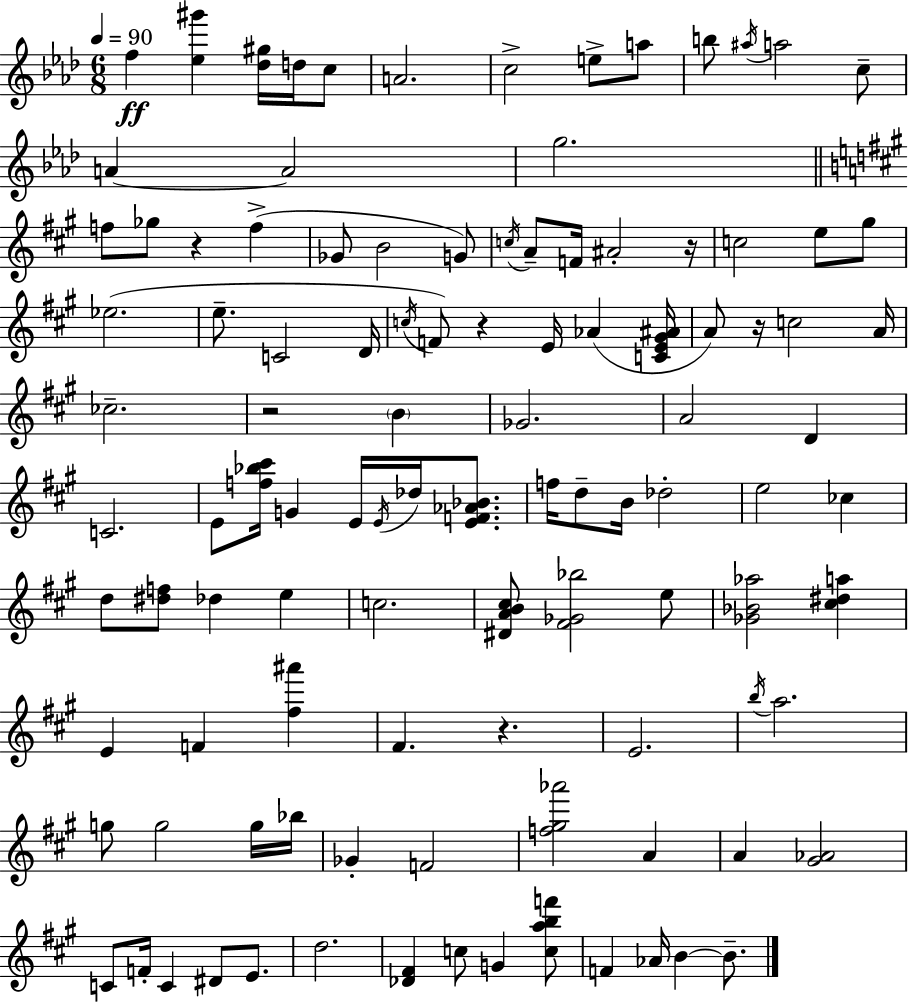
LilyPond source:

{
  \clef treble
  \numericTimeSignature
  \time 6/8
  \key f \minor
  \tempo 4 = 90
  f''4\ff <ees'' gis'''>4 <des'' gis''>16 d''16 c''8 | a'2. | c''2-> e''8-> a''8 | b''8 \acciaccatura { ais''16 } a''2 c''8-- | \break a'4~ a'2 | g''2. | \bar "||" \break \key a \major f''8 ges''8 r4 f''4->( | ges'8 b'2 g'8) | \acciaccatura { c''16 } a'8-- f'16 ais'2-. r16 | c''2 e''8 gis''8 | \break ees''2.( | e''8.-- c'2 d'16 | \acciaccatura { c''16 } f'8) r4 e'16 aes'4( <c' e' gis' ais'>16 | a'8) r16 c''2 a'16 | \break ces''2.-- | r2 \parenthesize b'4 | ges'2. | a'2 d'4 | \break c'2. | e'8 <f'' bes'' cis'''>16 g'4 e'16 \acciaccatura { e'16 } des''16 <e' f' aes' bes'>8. | f''16 d''8-- b'16 des''2-. | e''2 ces''4 | \break d''8 <dis'' f''>8 des''4 e''4 | c''2. | <dis' a' b' cis''>8 <fis' ges' bes''>2 e''8 | <ges' bes' aes''>2 <cis'' dis'' a''>4 | \break e'4 f'4 <fis'' ais'''>4 | fis'4. r4. | e'2. | \acciaccatura { b''16 } a''2. | \break g''8 g''2 g''16 bes''16 | ges'4-. f'2 | <f'' gis'' aes'''>2 a'4 | a'4 <gis' aes'>2 | \break c'8 f'16-. c'4 dis'8 e'8. | d''2. | <des' fis'>4 c''8 g'4 <c'' a'' b'' f'''>8 | f'4 aes'16 b'4~ b'8.-- | \break \bar "|."
}